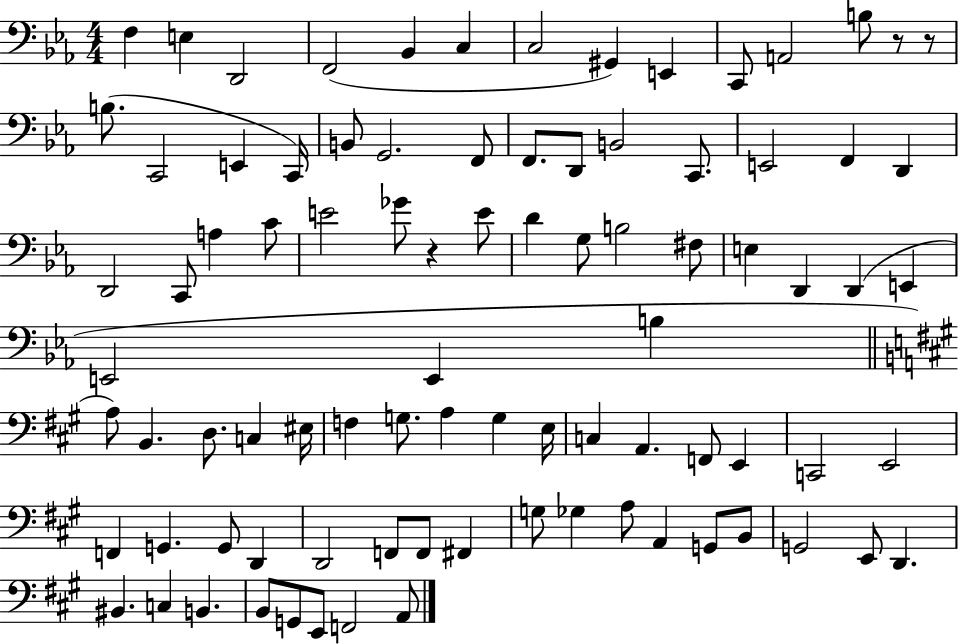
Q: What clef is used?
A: bass